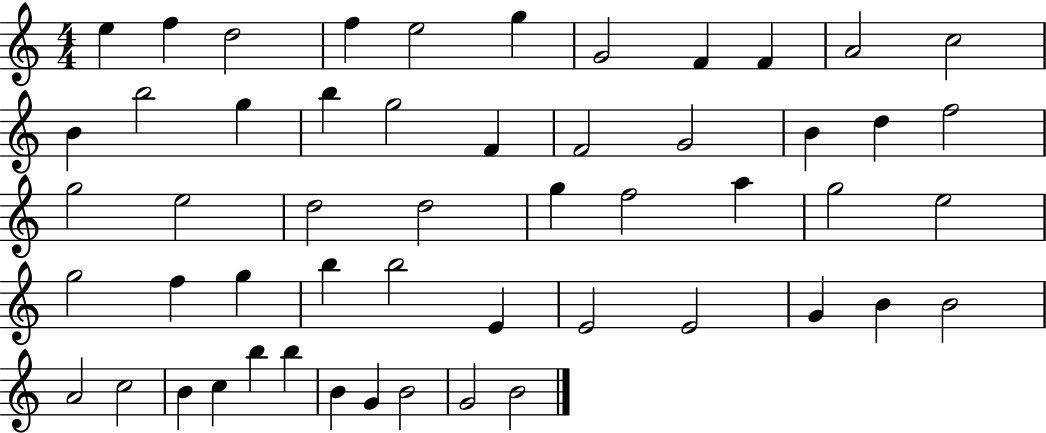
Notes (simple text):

E5/q F5/q D5/h F5/q E5/h G5/q G4/h F4/q F4/q A4/h C5/h B4/q B5/h G5/q B5/q G5/h F4/q F4/h G4/h B4/q D5/q F5/h G5/h E5/h D5/h D5/h G5/q F5/h A5/q G5/h E5/h G5/h F5/q G5/q B5/q B5/h E4/q E4/h E4/h G4/q B4/q B4/h A4/h C5/h B4/q C5/q B5/q B5/q B4/q G4/q B4/h G4/h B4/h